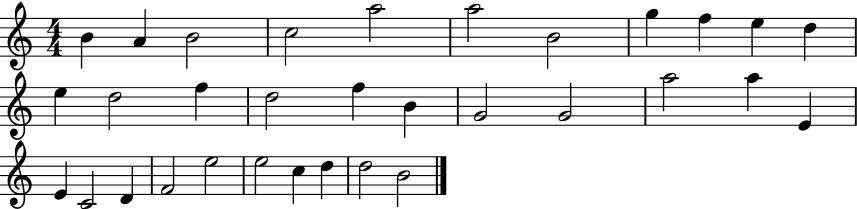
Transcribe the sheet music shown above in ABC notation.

X:1
T:
M:4/4
L:1/8
K:C
B2 A2 B4 | c4 a4 | a4 B4 | g2 f2 e2 d2 |
e2 d4 f2 | d4 f2 B2 | G4 G4 | a4 a2 E2 |
E2 C4 D2 | F4 e4 | e4 c2 d2 | d4 B4 |]